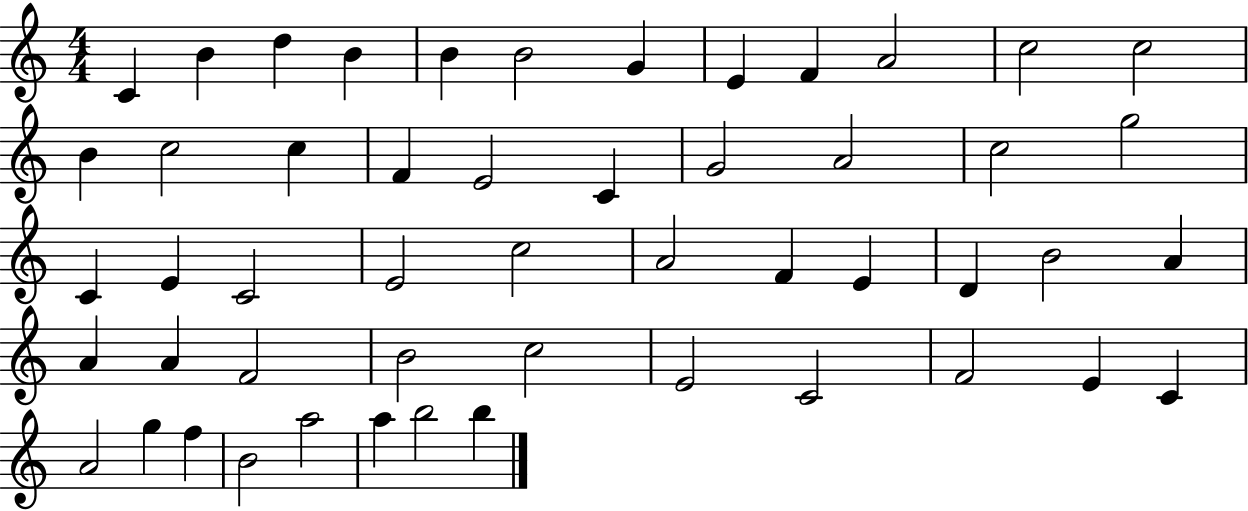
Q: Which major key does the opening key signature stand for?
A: C major